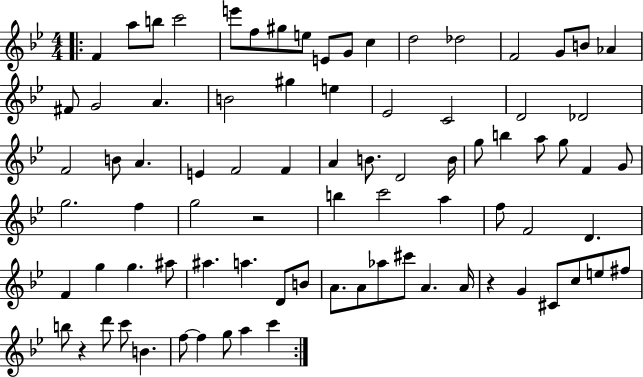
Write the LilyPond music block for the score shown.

{
  \clef treble
  \numericTimeSignature
  \time 4/4
  \key bes \major
  \repeat volta 2 { \bar ".|:" f'4 a''8 b''8 c'''2 | e'''8 f''8 gis''8 e''8 e'8 g'8 c''4 | d''2 des''2 | f'2 g'8 b'8 aes'4 | \break fis'8 g'2 a'4. | b'2 gis''4 e''4 | ees'2 c'2 | d'2 des'2 | \break f'2 b'8 a'4. | e'4 f'2 f'4 | a'4 b'8. d'2 b'16 | g''8 b''4 a''8 g''8 f'4 g'8 | \break g''2. f''4 | g''2 r2 | b''4 c'''2 a''4 | f''8 f'2 d'4. | \break f'4 g''4 g''4. ais''8 | ais''4. a''4. d'8 b'8 | a'8. a'8 aes''8 cis'''8 a'4. a'16 | r4 g'4 cis'8 c''8 e''8 fis''8 | \break b''8 r4 d'''8 c'''8 b'4. | f''8~ f''4 g''8 a''4 c'''4 | }
}